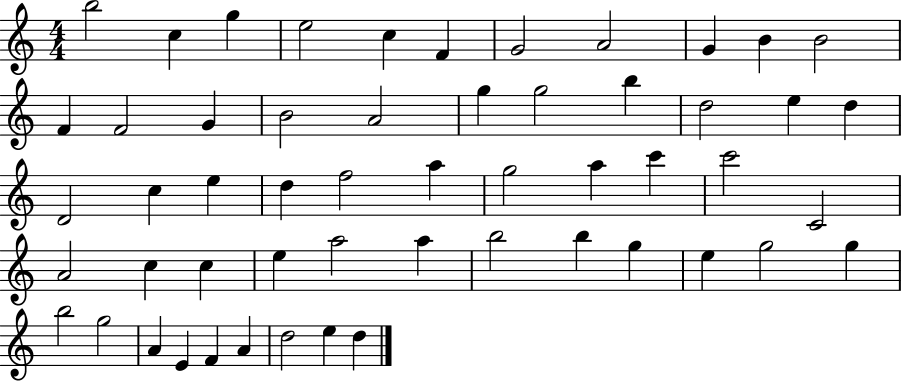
{
  \clef treble
  \numericTimeSignature
  \time 4/4
  \key c \major
  b''2 c''4 g''4 | e''2 c''4 f'4 | g'2 a'2 | g'4 b'4 b'2 | \break f'4 f'2 g'4 | b'2 a'2 | g''4 g''2 b''4 | d''2 e''4 d''4 | \break d'2 c''4 e''4 | d''4 f''2 a''4 | g''2 a''4 c'''4 | c'''2 c'2 | \break a'2 c''4 c''4 | e''4 a''2 a''4 | b''2 b''4 g''4 | e''4 g''2 g''4 | \break b''2 g''2 | a'4 e'4 f'4 a'4 | d''2 e''4 d''4 | \bar "|."
}